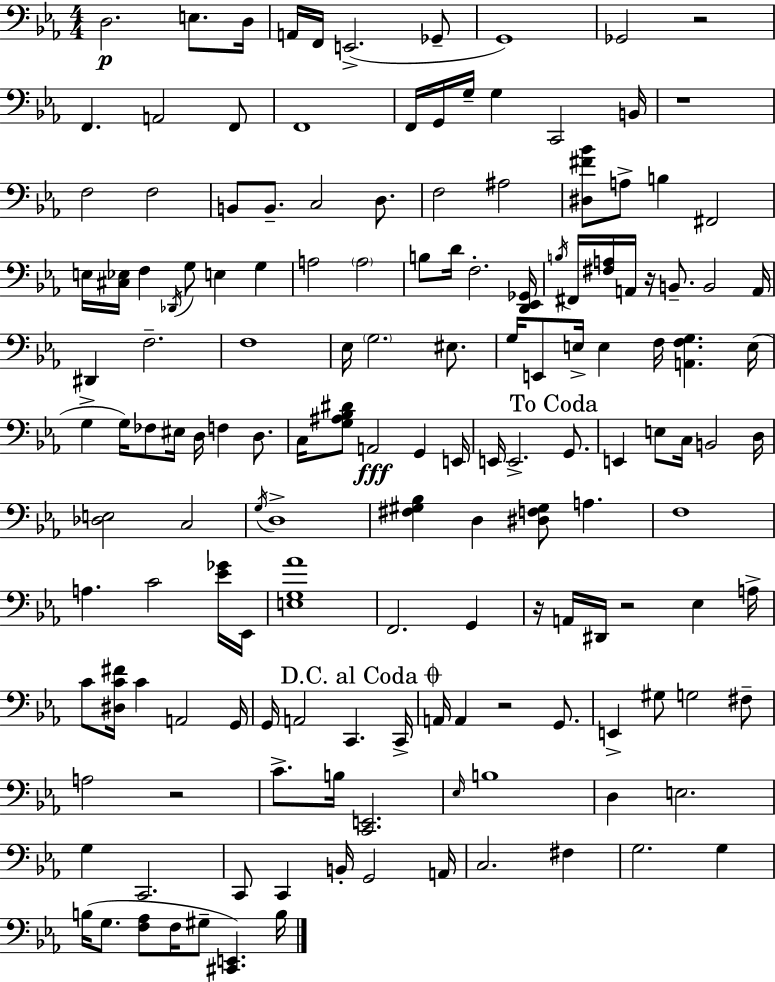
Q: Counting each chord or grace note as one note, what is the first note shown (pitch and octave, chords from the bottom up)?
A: D3